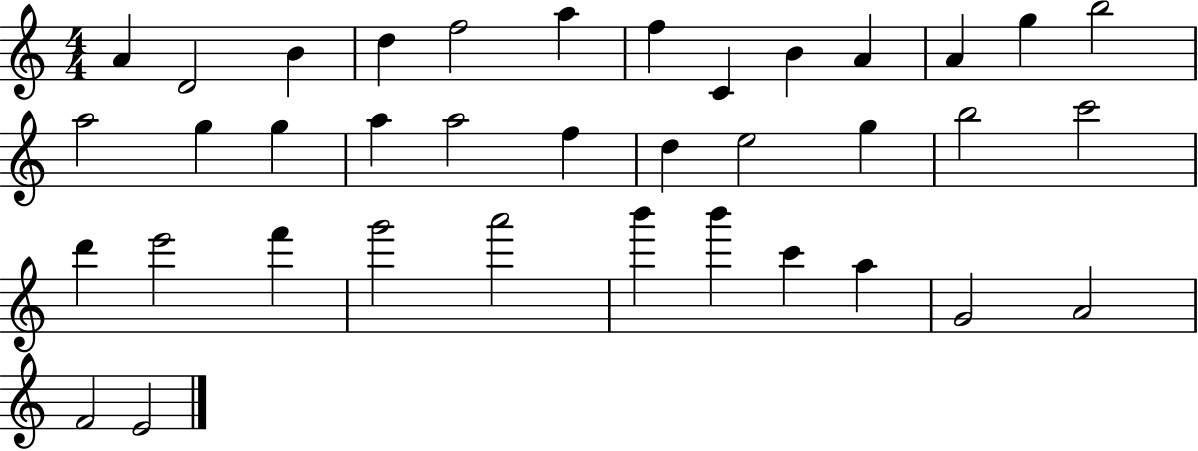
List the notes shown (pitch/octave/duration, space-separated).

A4/q D4/h B4/q D5/q F5/h A5/q F5/q C4/q B4/q A4/q A4/q G5/q B5/h A5/h G5/q G5/q A5/q A5/h F5/q D5/q E5/h G5/q B5/h C6/h D6/q E6/h F6/q G6/h A6/h B6/q B6/q C6/q A5/q G4/h A4/h F4/h E4/h